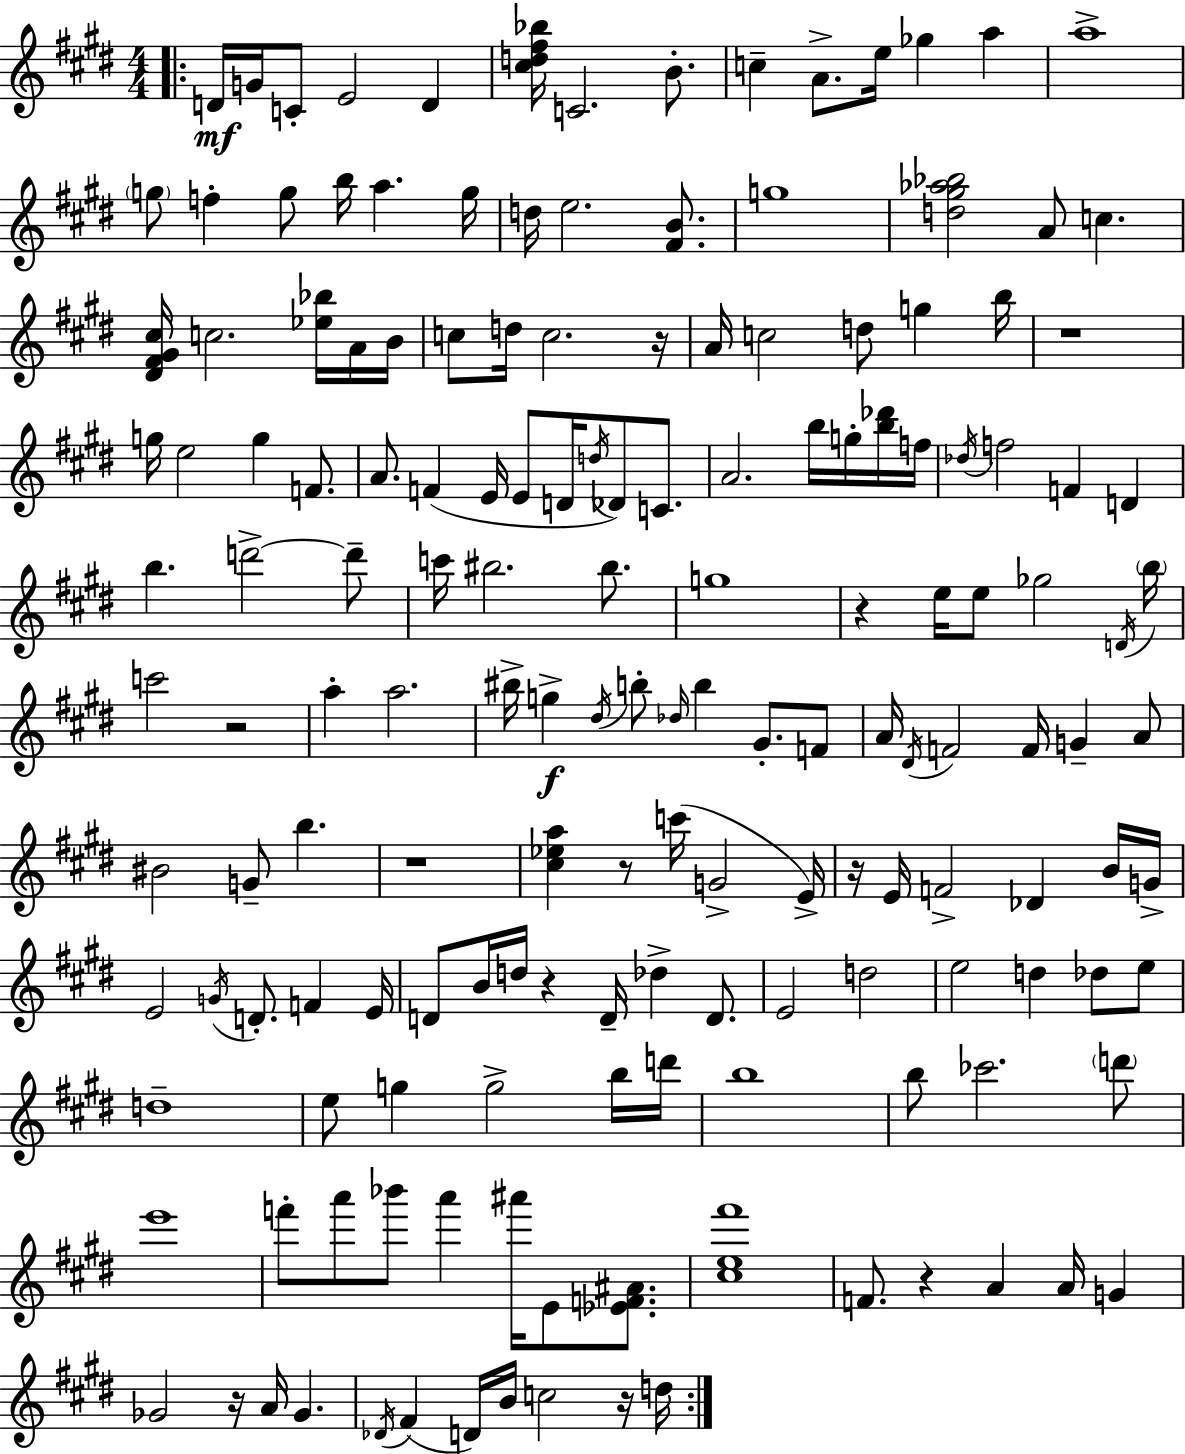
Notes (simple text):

D4/s G4/s C4/e E4/h D4/q [C#5,D5,F#5,Bb5]/s C4/h. B4/e. C5/q A4/e. E5/s Gb5/q A5/q A5/w G5/e F5/q G5/e B5/s A5/q. G5/s D5/s E5/h. [F#4,B4]/e. G5/w [D5,G#5,Ab5,Bb5]/h A4/e C5/q. [D#4,F#4,G#4,C#5]/s C5/h. [Eb5,Bb5]/s A4/s B4/s C5/e D5/s C5/h. R/s A4/s C5/h D5/e G5/q B5/s R/w G5/s E5/h G5/q F4/e. A4/e. F4/q E4/s E4/e D4/s {D5/s} Db4/e C4/e. A4/h. B5/s G5/s [B5,Db6]/s F5/s {Db5/s} F5/h F4/q D4/q B5/q. D6/h D6/e C6/s B#5/h. B#5/e. G5/w R/q E5/s E5/e Gb5/h {D4/s} B5/s C6/h R/h A5/q A5/h. B#5/s G5/q {D#5/s} B5/e {Db5/s} B5/q G#4/e. F4/e A4/s {D#4/s} F4/h F4/s G4/q A4/e B#4/h G4/e B5/q. R/w [C#5,Eb5,A5]/q R/e C6/s G4/h E4/s R/s E4/s F4/h Db4/q B4/s G4/s E4/h {G4/s} D4/e. F4/q E4/s D4/e B4/s D5/s R/q D4/s Db5/q D4/e. E4/h D5/h E5/h D5/q Db5/e E5/e D5/w E5/e G5/q G5/h B5/s D6/s B5/w B5/e Cb6/h. D6/e E6/w F6/e A6/e Bb6/e A6/q A#6/s E4/e [Eb4,F4,A#4]/e. [C#5,E5,F#6]/w F4/e. R/q A4/q A4/s G4/q Gb4/h R/s A4/s Gb4/q. {Db4/s} F#4/q D4/s B4/s C5/h R/s D5/s